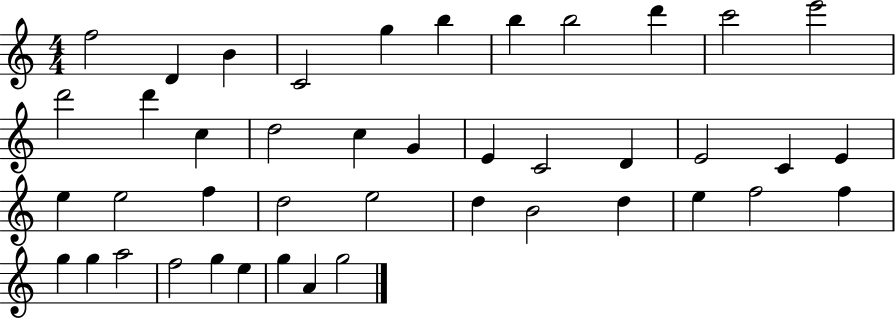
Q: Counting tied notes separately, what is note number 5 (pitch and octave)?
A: G5